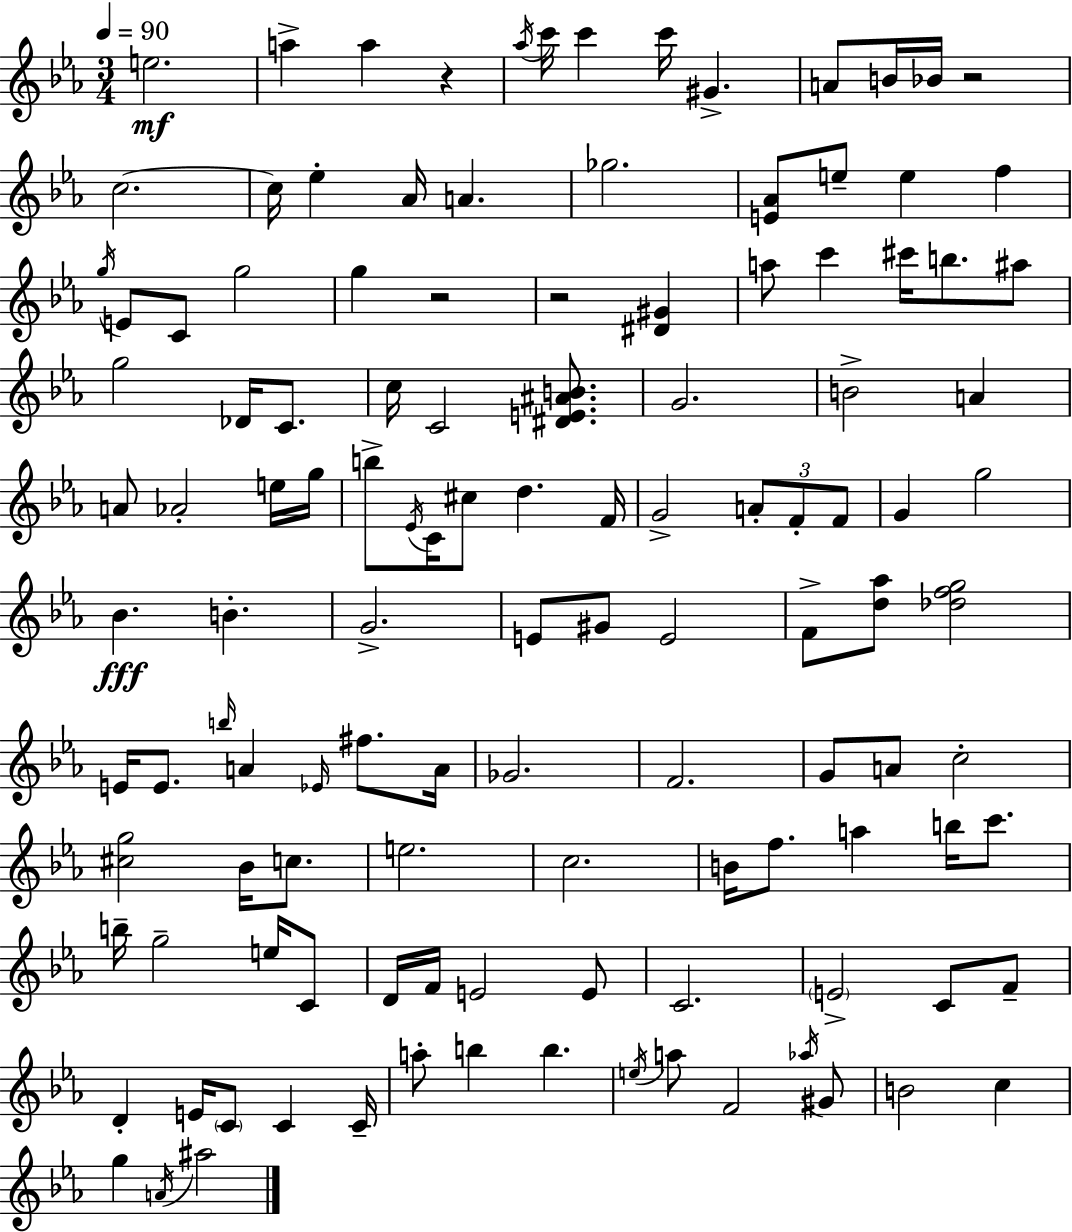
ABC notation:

X:1
T:
M:3/4
L:1/8
Q:1/4=90
K:Cm
!mf!=e6 | !accent!=a2 =a2 z2 | {/a/2} c'/2 c'2 c'/2 !accent!^G3 | =A =B/2 _B/2 z4 |
c6- | c/2 .e2 A/2 =A3 | _g6 | [=EA] !tenuto!=e =e2 f2 |
{/g/2} =E C g4 | g2 z4 | z4 [^D^G]2 | =a c'2 ^c'/2 =b3/2 ^a |
g4 _D/2 C3/2 | c/2 C4 [^D=E^A=B]3/2 | G6 | !accent!=B4 =A2 |
=A ._A4 =e/2 g/2 | !accent!=b {/E/2} C/2 ^c d3 F/2 | !accent!G4 (3.=A .F F | G2 g4 |
!fff!B3 .=B3 | !accent!G6 | =E ^G =E4 | !accent!F [da] [_dfg]4 |
=E/2 =E3/2 {=b/2} =A2 {_E/2} ^f3/2 =A/2 | _G6 | F6 | G =A .c4 |
[^cg]4 B/2 =c3/2 | =e6 | c6 | =B/2 f3/2 =a2 =b/2 c'3/2 |
!tenuto!=b/2 !tenuto!g4 =e/2 C | D/2 F/2 =E4 =E | C6 | !accent!=E4 C !tenuto!F |
.D2 =E/2 C C2 !tenuto!C/2 | .=a =b2 =b3 | {/=e/2} =a F4 {/_a/2} ^G | =B4 c2 |
g2 {/=A/2} ^a4 |]